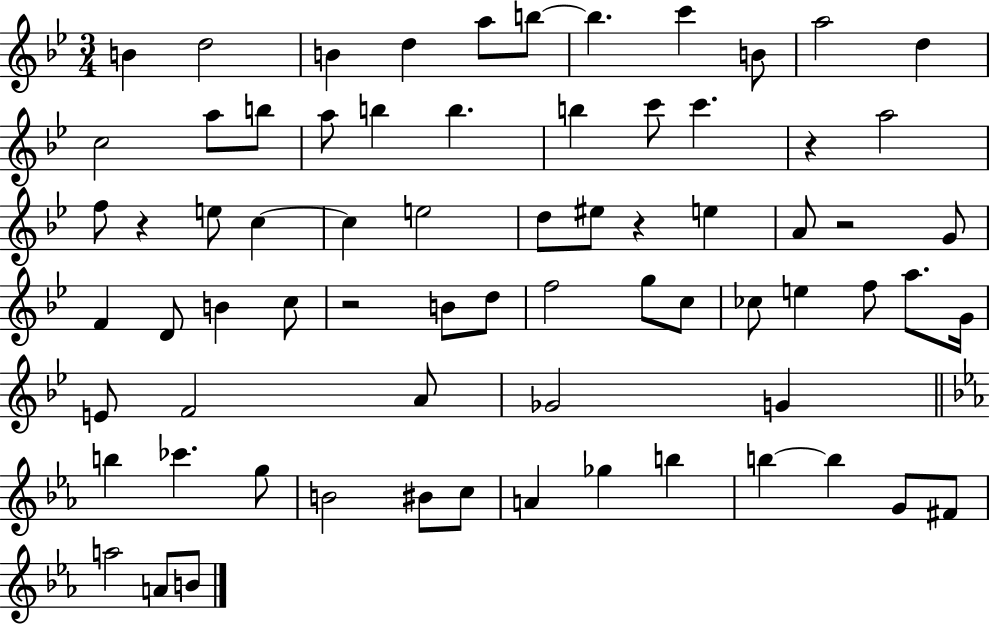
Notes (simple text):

B4/q D5/h B4/q D5/q A5/e B5/e B5/q. C6/q B4/e A5/h D5/q C5/h A5/e B5/e A5/e B5/q B5/q. B5/q C6/e C6/q. R/q A5/h F5/e R/q E5/e C5/q C5/q E5/h D5/e E#5/e R/q E5/q A4/e R/h G4/e F4/q D4/e B4/q C5/e R/h B4/e D5/e F5/h G5/e C5/e Cb5/e E5/q F5/e A5/e. G4/s E4/e F4/h A4/e Gb4/h G4/q B5/q Cb6/q. G5/e B4/h B#4/e C5/e A4/q Gb5/q B5/q B5/q B5/q G4/e F#4/e A5/h A4/e B4/e